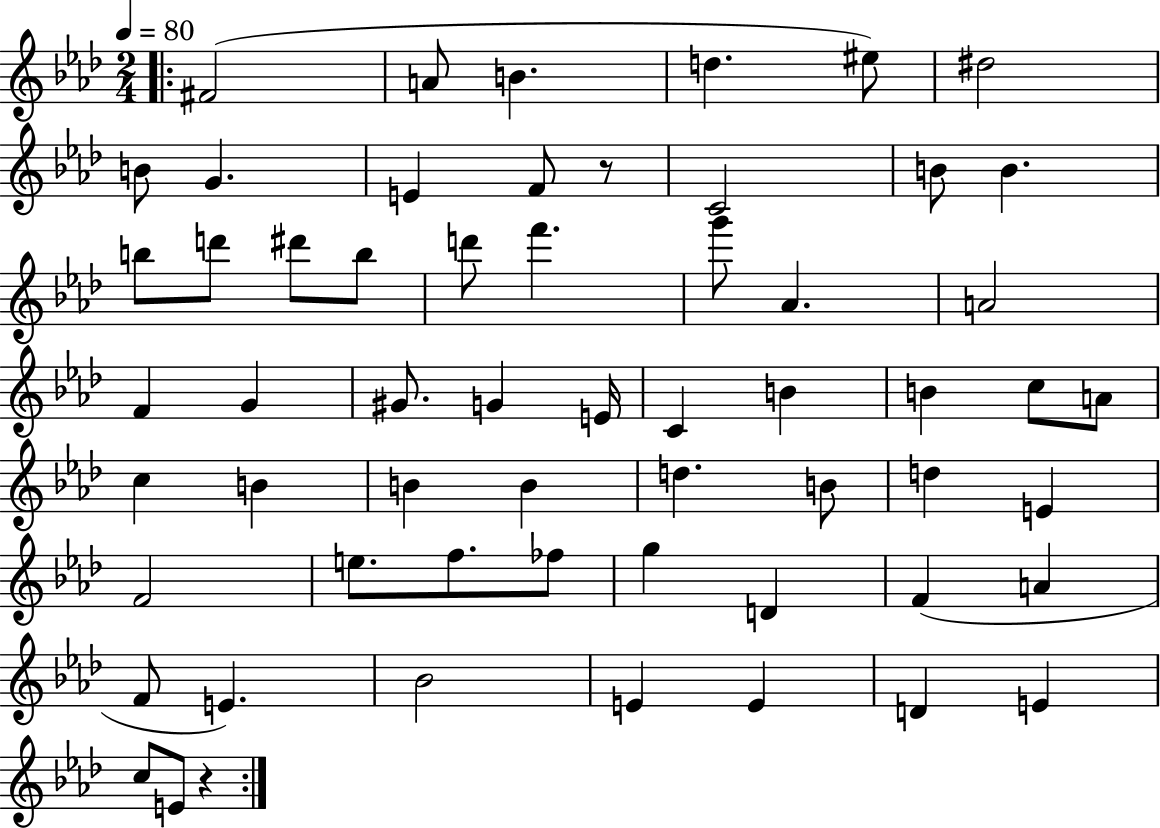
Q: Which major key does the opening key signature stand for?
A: Ab major